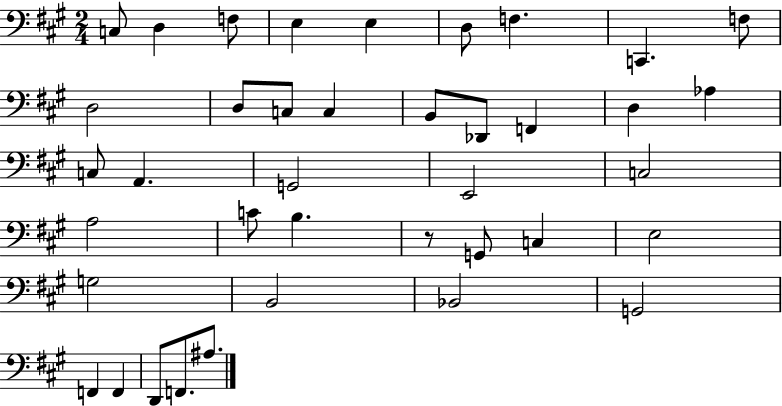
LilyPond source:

{
  \clef bass
  \numericTimeSignature
  \time 2/4
  \key a \major
  c8 d4 f8 | e4 e4 | d8 f4. | c,4. f8 | \break d2 | d8 c8 c4 | b,8 des,8 f,4 | d4 aes4 | \break c8 a,4. | g,2 | e,2 | c2 | \break a2 | c'8 b4. | r8 g,8 c4 | e2 | \break g2 | b,2 | bes,2 | g,2 | \break f,4 f,4 | d,8 f,8. ais8. | \bar "|."
}